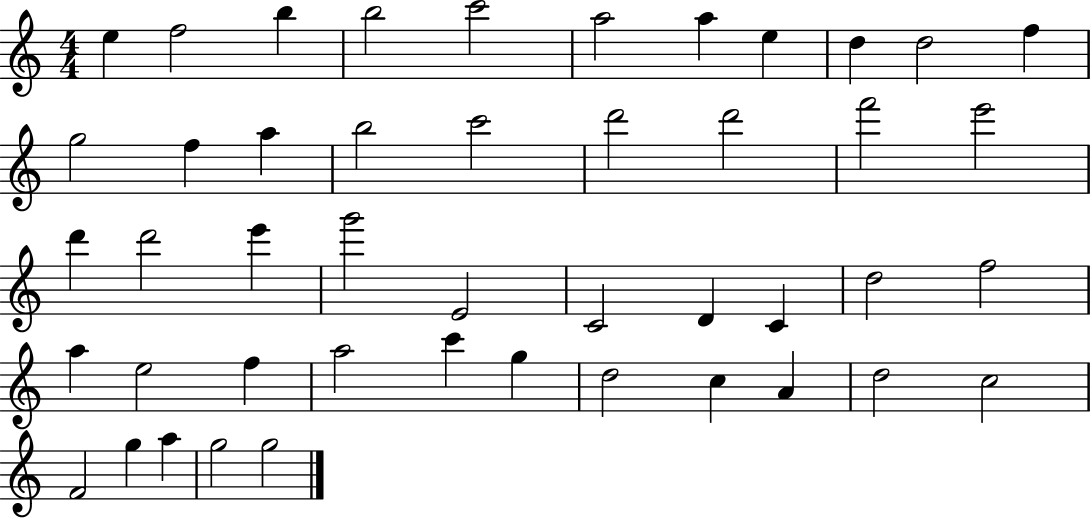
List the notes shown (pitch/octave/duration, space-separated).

E5/q F5/h B5/q B5/h C6/h A5/h A5/q E5/q D5/q D5/h F5/q G5/h F5/q A5/q B5/h C6/h D6/h D6/h F6/h E6/h D6/q D6/h E6/q G6/h E4/h C4/h D4/q C4/q D5/h F5/h A5/q E5/h F5/q A5/h C6/q G5/q D5/h C5/q A4/q D5/h C5/h F4/h G5/q A5/q G5/h G5/h